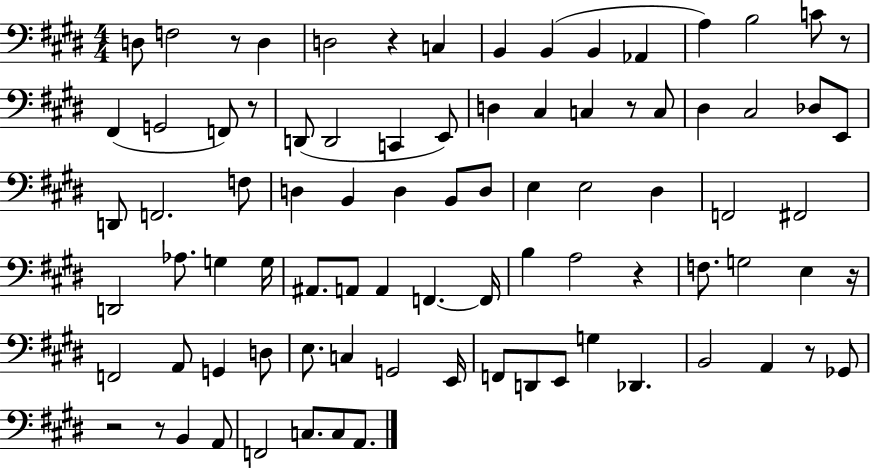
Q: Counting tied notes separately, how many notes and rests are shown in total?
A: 86